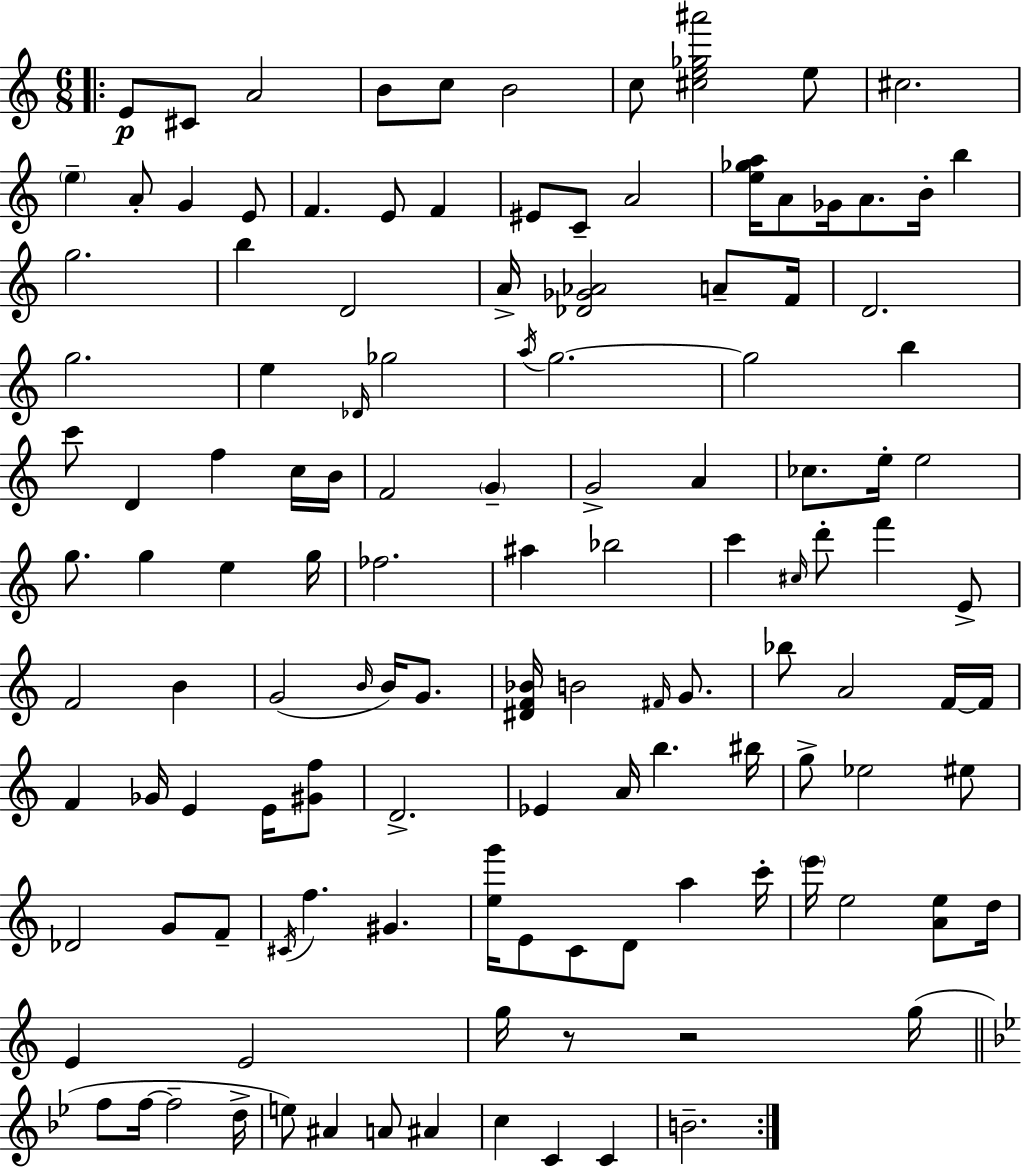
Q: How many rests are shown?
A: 2